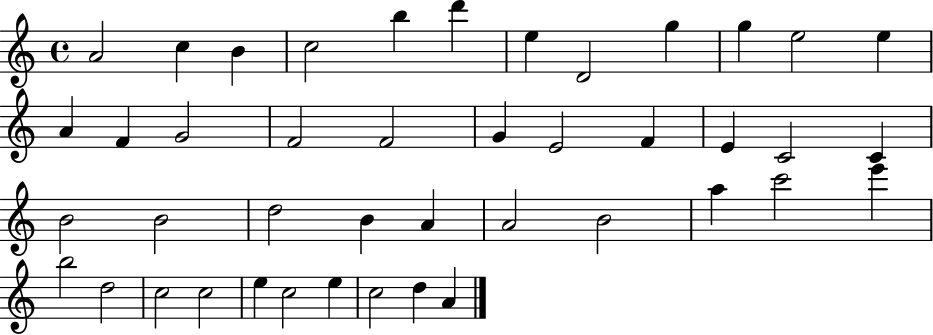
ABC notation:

X:1
T:
M:C
L:1/8
K:C
A4 c2 B2 | c4 b2 d'2 | e2 D4 g2 | g2 e4 e2 |
A2 F2 G4 | F4 F4 | G2 E4 F2 | E2 C4 C2 |
B4 B4 | d4 B2 A2 | A4 B4 | a2 c'4 e'2 |
b4 d4 | c4 c4 | e2 c4 e2 | c4 d2 A2 |]